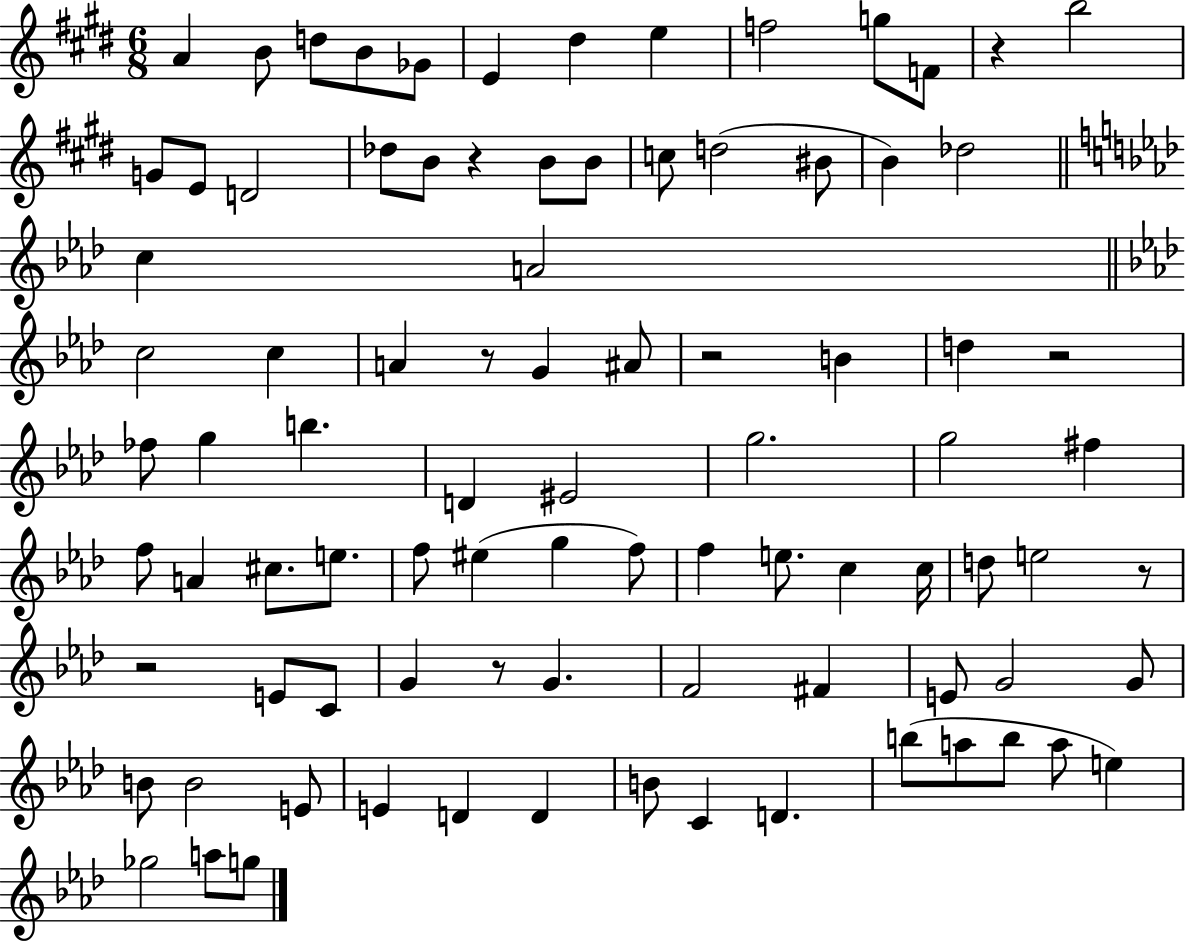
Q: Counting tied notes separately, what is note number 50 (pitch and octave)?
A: F5